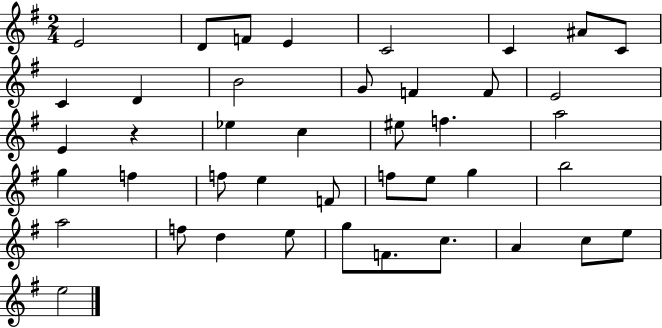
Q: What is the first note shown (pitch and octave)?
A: E4